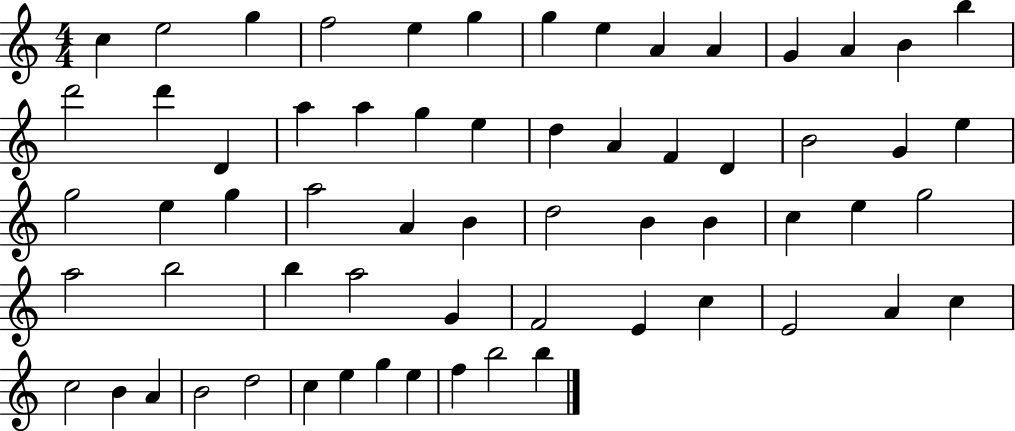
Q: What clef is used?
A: treble